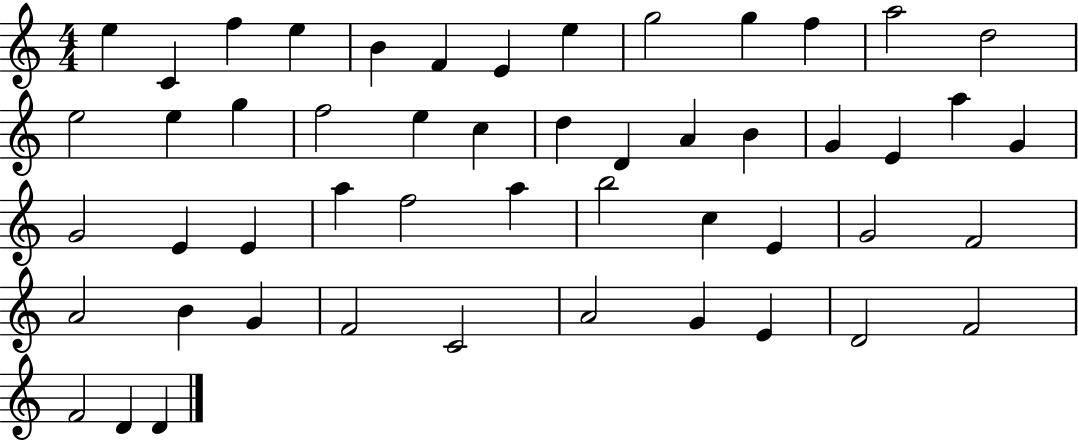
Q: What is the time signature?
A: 4/4